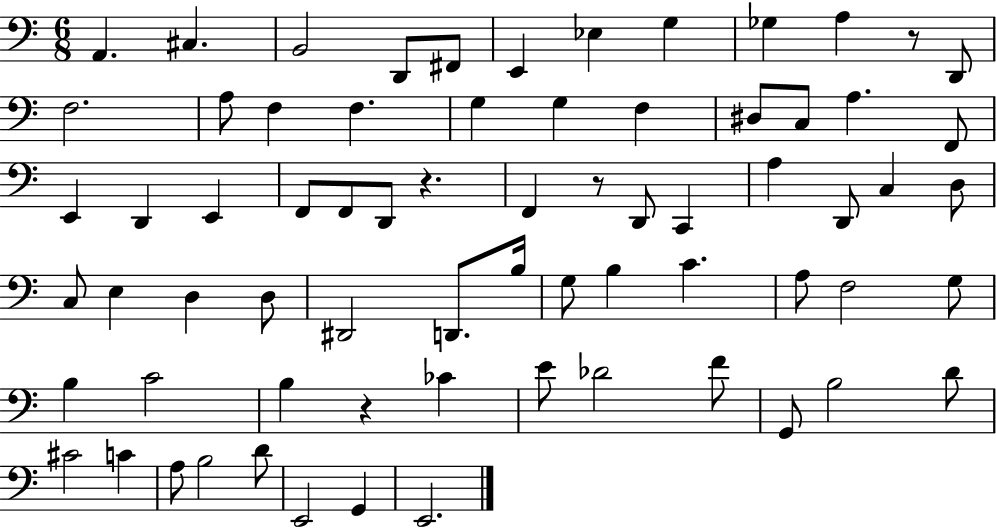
A2/q. C#3/q. B2/h D2/e F#2/e E2/q Eb3/q G3/q Gb3/q A3/q R/e D2/e F3/h. A3/e F3/q F3/q. G3/q G3/q F3/q D#3/e C3/e A3/q. F2/e E2/q D2/q E2/q F2/e F2/e D2/e R/q. F2/q R/e D2/e C2/q A3/q D2/e C3/q D3/e C3/e E3/q D3/q D3/e D#2/h D2/e. B3/s G3/e B3/q C4/q. A3/e F3/h G3/e B3/q C4/h B3/q R/q Cb4/q E4/e Db4/h F4/e G2/e B3/h D4/e C#4/h C4/q A3/e B3/h D4/e E2/h G2/q E2/h.